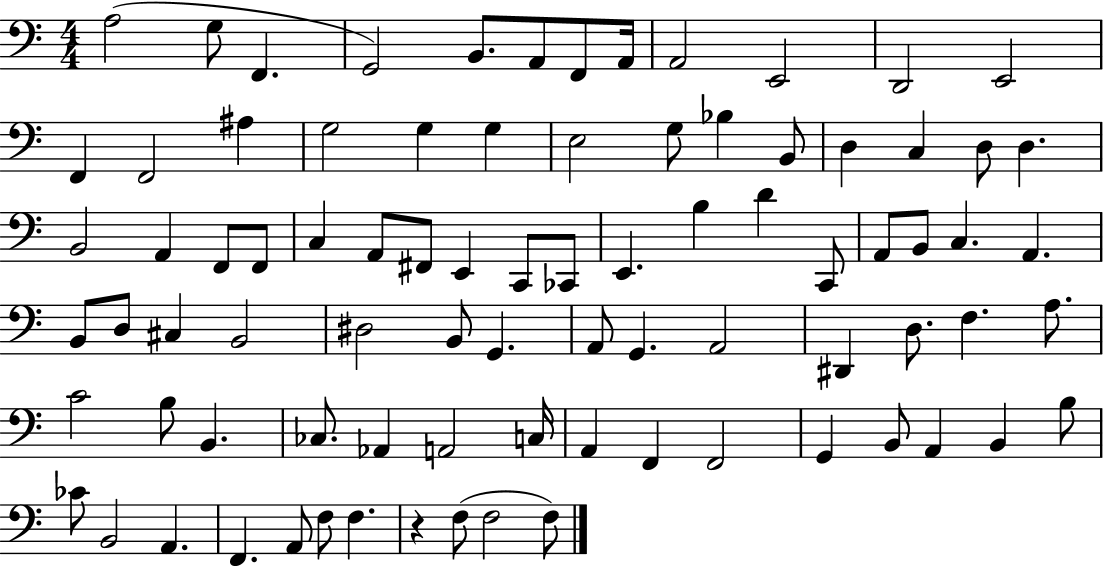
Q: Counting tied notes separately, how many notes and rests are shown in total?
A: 84